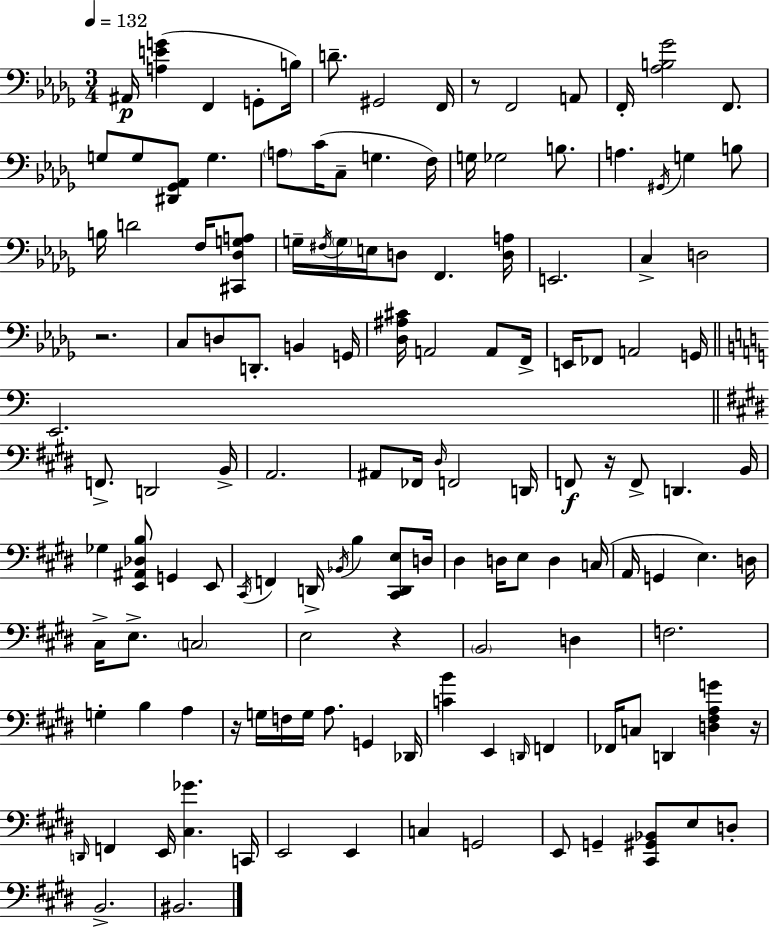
X:1
T:
M:3/4
L:1/8
Q:1/4=132
K:Bbm clef=bass
!p!^A,,/2 ([=A,=E=G]2 F,,2 .=G,, =B,/2) | !tenuto!=D3/2 ^G,,4 F,,/2 | z F,,4 =A,, | .F,,/2 [A,=B,G]4 F,,3/2 |
=G, =G, [^D,,_G,,A,,] =G,3 | =A, (C/2 !tenuto!C, =G,3 F,/2) | =G,/2 _G,4 =B,3/2 | =A,3 {/^G,,/2} =G,2 =B, |
=B,/2 =D4 F,/2 [^C,,_D,=G,=A,] | !tenuto!=G,/2 {/^F,/2} =G,/2 =E,/2 =D, =F,,3 [=D,=A,]/2 | =E,,6 | !accent!C,2 =D,4 |
z6 | C, =D, .=D,,3/2 =B,,2 =G,,/2 | [D,^A,^C]/2 =A,,4 =A,, !accent!F,,/2 | =E,,/2 _F,, =A,,4 =G,,/2 ||
K:C clef=bass
E,,6 ||
K:E clef=bass
!accent!=F,,3/2 =D,,4 !accent!B,,/2 | A,,6 | ^A,, _F,,/2 {D,/2} =F,,4 =D,,/2 | !f!=F,, z/2 !accent!=F,, =D,,3 B,,/2 |
_G,2 [E,,^A,,_D,B,] =G,,2 E,, | {/C,,/2} =F,,2 !accent!=D,,/2 {/_B,,/2} =B,2 [C,,=D,,E,] =D,/2 | D,2 =D,/2 E, =D,2 (=C,/2 | A,,/2 =G,,2 E,3) =D,/2 |
!accent!C,/2 !accent!E,3/2 =C,4 | E,4 z2 | B,,4 =D,2 | =F,6 |
.=G,2 B,2 A,2 | z/2 =G,/2 =F,/2 =G,/2 A,3/2 =G,,2 _D,,/2 | [=CB]2 E,,2 {=D,,/2} =F,,2 | _F,,/2 =C, =D,,2 [=D,^F,A,=G]2 z/2 |
{=D,,/2} =F,,2 E,,/2 [C,_G]3 =C,,/2 | E,,4 E,,2 | =C,2 =G,,4 | E,, !tenuto!=G,,2 [C,,^G,,_B,,] E, .=D, |
!accent!B,,6 | ^B,,6 |]